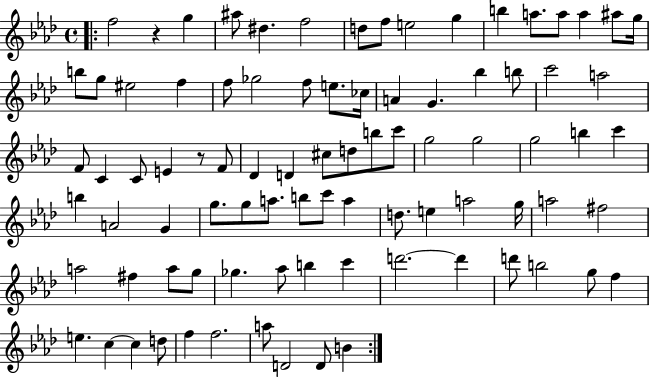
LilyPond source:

{
  \clef treble
  \time 4/4
  \defaultTimeSignature
  \key aes \major
  \repeat volta 2 { \bar ".|:" f''2 r4 g''4 | ais''8 dis''4. f''2 | d''8 f''8 e''2 g''4 | b''4 a''8. a''8 a''4 ais''8 g''16 | \break b''8 g''8 eis''2 f''4 | f''8 ges''2 f''8 e''8. ces''16 | a'4 g'4. bes''4 b''8 | c'''2 a''2 | \break f'8 c'4 c'8 e'4 r8 f'8 | des'4 d'4 cis''8 d''8 b''8 c'''8 | g''2 g''2 | g''2 b''4 c'''4 | \break b''4 a'2 g'4 | g''8. g''8 a''8. b''8 c'''8 a''4 | d''8. e''4 a''2 g''16 | a''2 fis''2 | \break a''2 fis''4 a''8 g''8 | ges''4. aes''8 b''4 c'''4 | d'''2.~ d'''4 | d'''8 b''2 g''8 f''4 | \break e''4. c''4~ c''4 d''8 | f''4 f''2. | a''8 d'2 d'8 b'4 | }
}